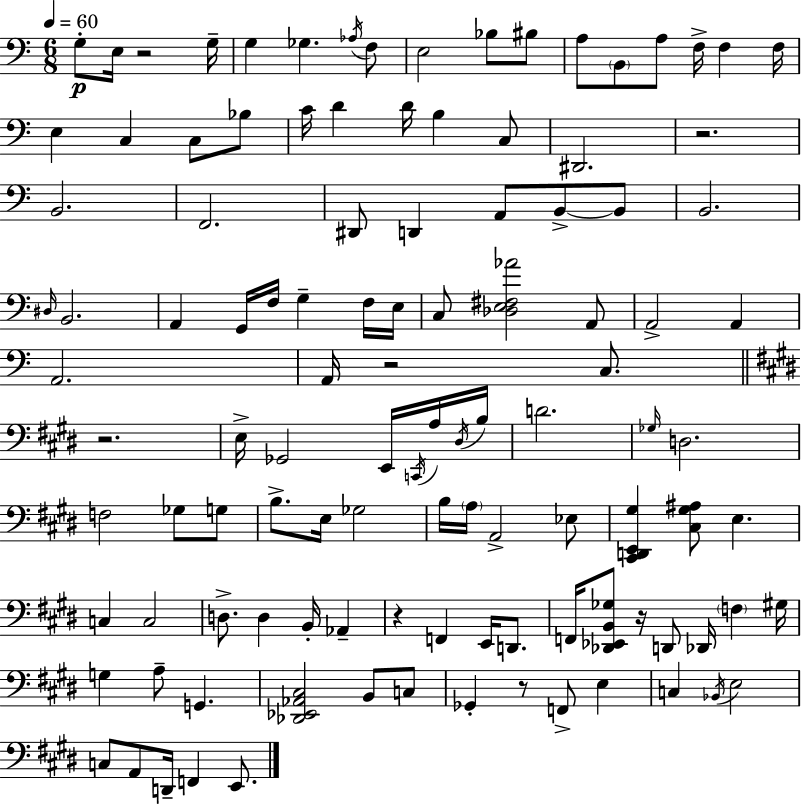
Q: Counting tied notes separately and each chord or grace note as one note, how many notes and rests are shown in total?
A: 112